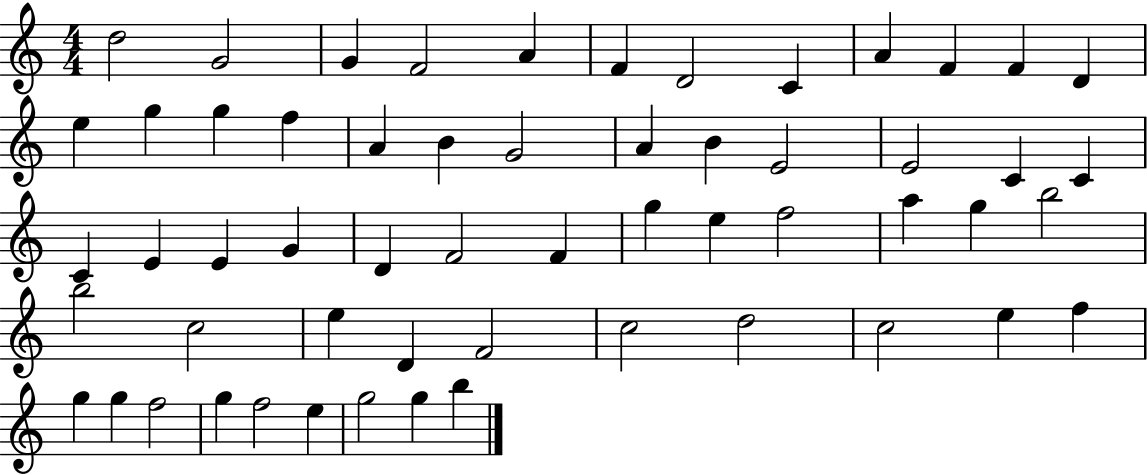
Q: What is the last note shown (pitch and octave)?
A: B5